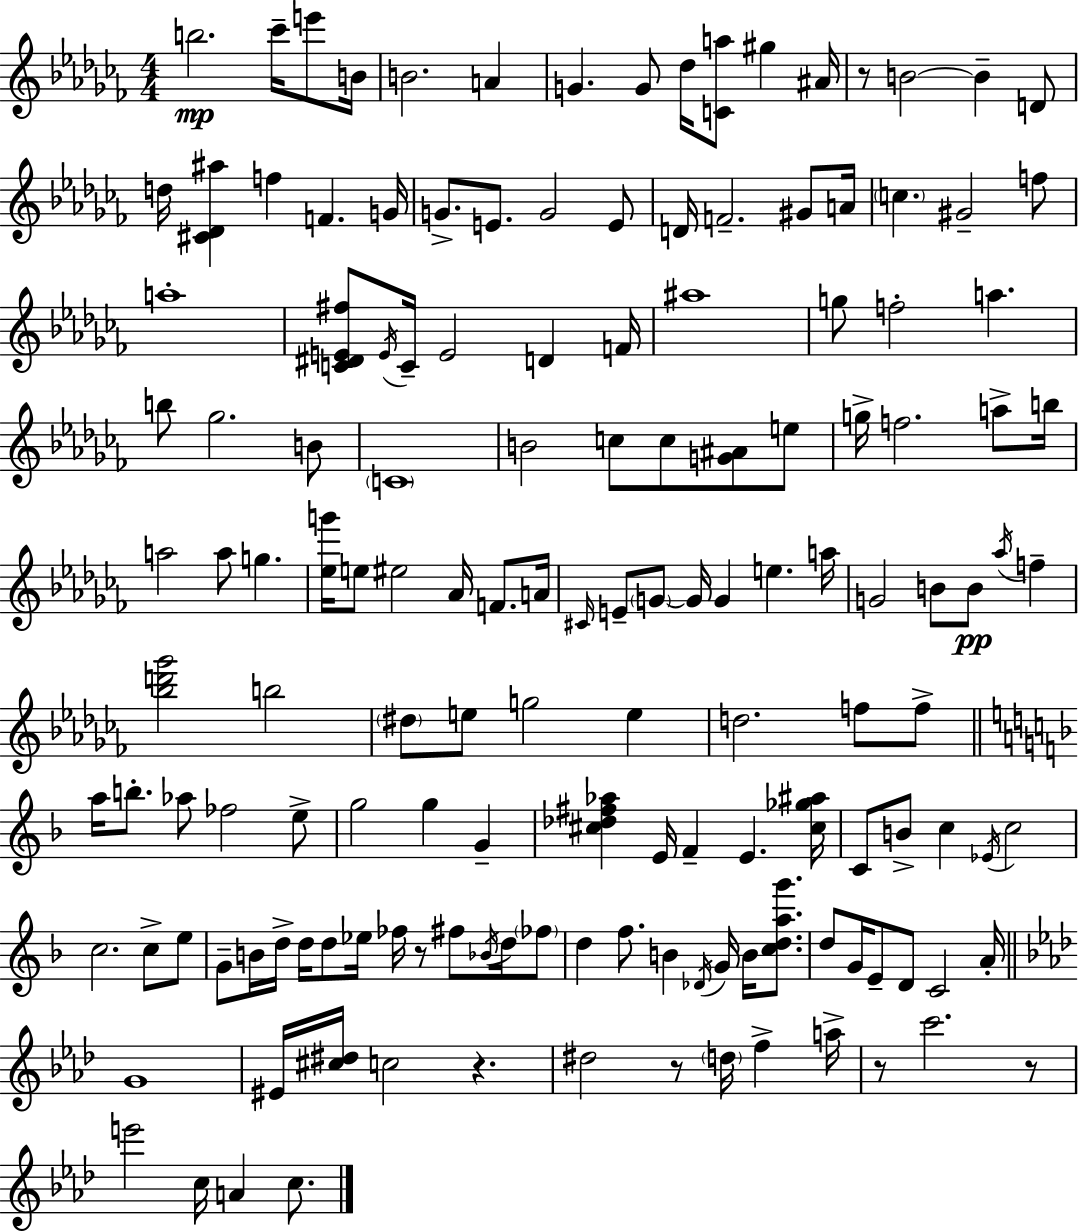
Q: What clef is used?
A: treble